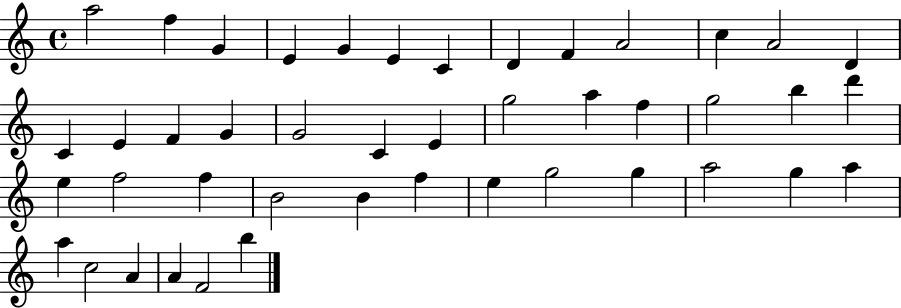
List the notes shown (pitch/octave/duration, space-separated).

A5/h F5/q G4/q E4/q G4/q E4/q C4/q D4/q F4/q A4/h C5/q A4/h D4/q C4/q E4/q F4/q G4/q G4/h C4/q E4/q G5/h A5/q F5/q G5/h B5/q D6/q E5/q F5/h F5/q B4/h B4/q F5/q E5/q G5/h G5/q A5/h G5/q A5/q A5/q C5/h A4/q A4/q F4/h B5/q